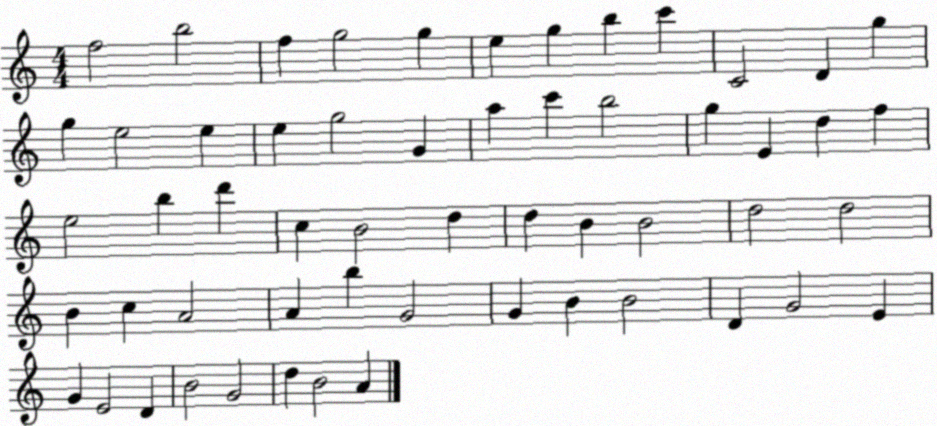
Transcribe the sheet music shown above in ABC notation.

X:1
T:
M:4/4
L:1/8
K:C
f4 b4 | f2 g4 g2 | e2 g2 b2 c'2 | C4 D2 g2 |
g2 e4 e2 | e2 g4 G2 | a2 c'2 b4 | g2 E2 d2 f2 |
e4 b2 d'2 | c2 B4 d2 | d2 B2 B4 | d4 d4 |
B2 c2 A4 | A2 b2 G4 | G2 B2 B4 | D2 G4 E2 |
G2 E4 D2 | B4 G4 | d2 B4 A2 |]